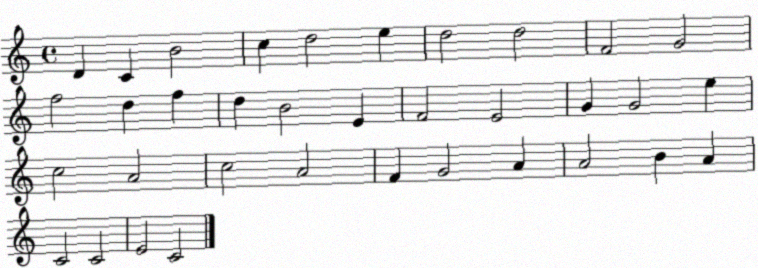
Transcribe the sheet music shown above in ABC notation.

X:1
T:
M:C
L:1/8
K:C
D2 C2 B4 | c2 d4 e2 | d4 d4 | F4 G4 |
f4 d2 f2 | d2 B4 E2 | F4 E4 | G2 G4 e2 |
c4 A4 | c4 A4 | F2 G4 A2 | A4 B2 A2 |
C4 C4 | E4 C4 |]